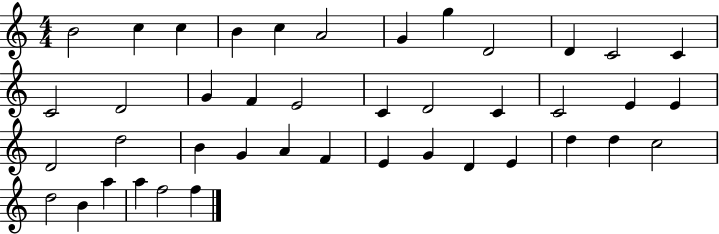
X:1
T:
M:4/4
L:1/8
K:C
B4 c2 c2 | B2 c2 A4 | G2 g2 D4 | D2 C4 C2 |
C4 D4 | G2 F2 E4 | C2 D4 C2 | C4 E2 E2 |
D4 d4 | B2 G2 A2 F2 | E2 G2 D2 E2 | d2 d2 c4 |
d4 B2 a2 | a2 f4 f2 |]